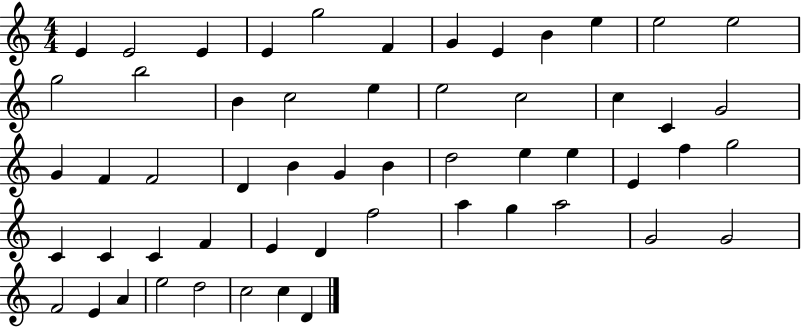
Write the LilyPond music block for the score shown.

{
  \clef treble
  \numericTimeSignature
  \time 4/4
  \key c \major
  e'4 e'2 e'4 | e'4 g''2 f'4 | g'4 e'4 b'4 e''4 | e''2 e''2 | \break g''2 b''2 | b'4 c''2 e''4 | e''2 c''2 | c''4 c'4 g'2 | \break g'4 f'4 f'2 | d'4 b'4 g'4 b'4 | d''2 e''4 e''4 | e'4 f''4 g''2 | \break c'4 c'4 c'4 f'4 | e'4 d'4 f''2 | a''4 g''4 a''2 | g'2 g'2 | \break f'2 e'4 a'4 | e''2 d''2 | c''2 c''4 d'4 | \bar "|."
}